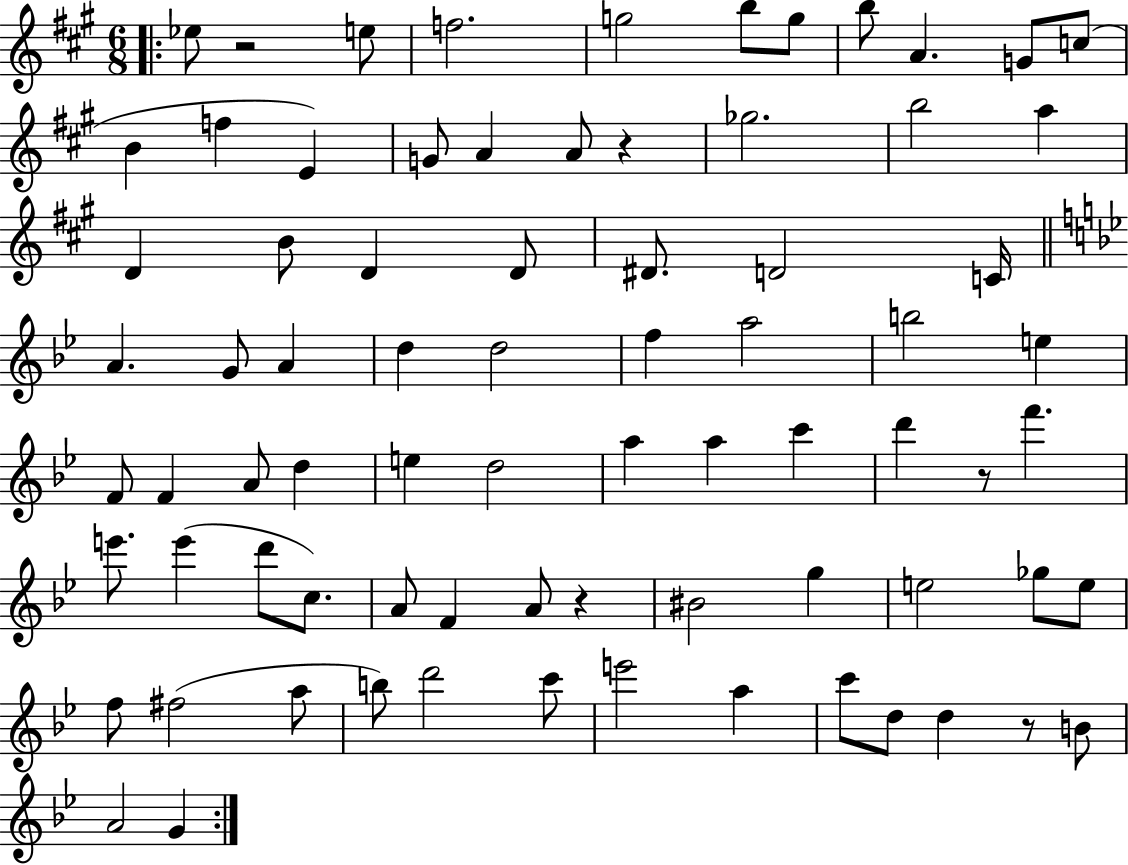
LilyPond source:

{
  \clef treble
  \numericTimeSignature
  \time 6/8
  \key a \major
  \repeat volta 2 { \bar ".|:" ees''8 r2 e''8 | f''2. | g''2 b''8 g''8 | b''8 a'4. g'8 c''8( | \break b'4 f''4 e'4) | g'8 a'4 a'8 r4 | ges''2. | b''2 a''4 | \break d'4 b'8 d'4 d'8 | dis'8. d'2 c'16 | \bar "||" \break \key bes \major a'4. g'8 a'4 | d''4 d''2 | f''4 a''2 | b''2 e''4 | \break f'8 f'4 a'8 d''4 | e''4 d''2 | a''4 a''4 c'''4 | d'''4 r8 f'''4. | \break e'''8. e'''4( d'''8 c''8.) | a'8 f'4 a'8 r4 | bis'2 g''4 | e''2 ges''8 e''8 | \break f''8 fis''2( a''8 | b''8) d'''2 c'''8 | e'''2 a''4 | c'''8 d''8 d''4 r8 b'8 | \break a'2 g'4 | }
}